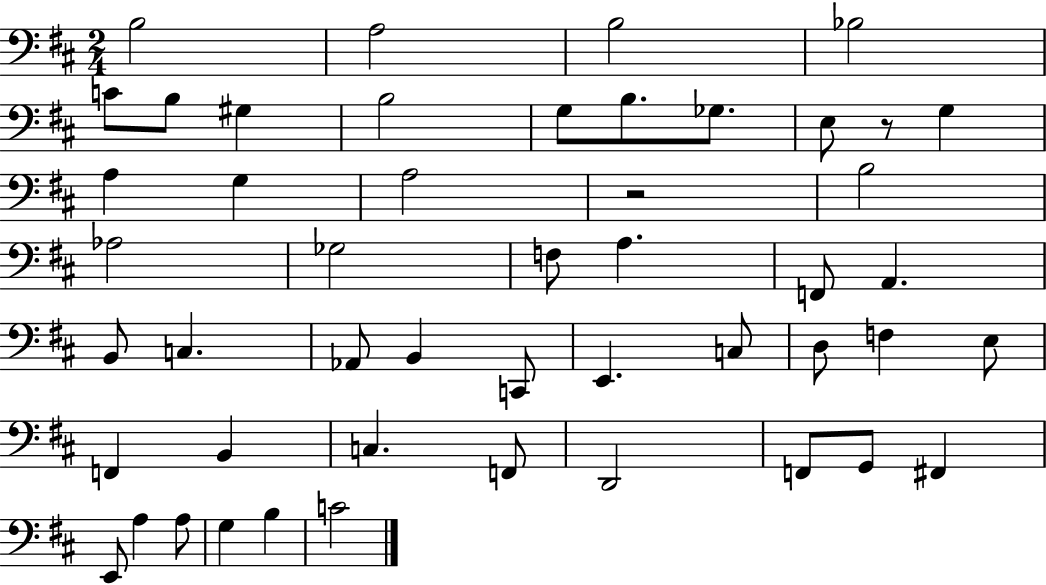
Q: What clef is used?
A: bass